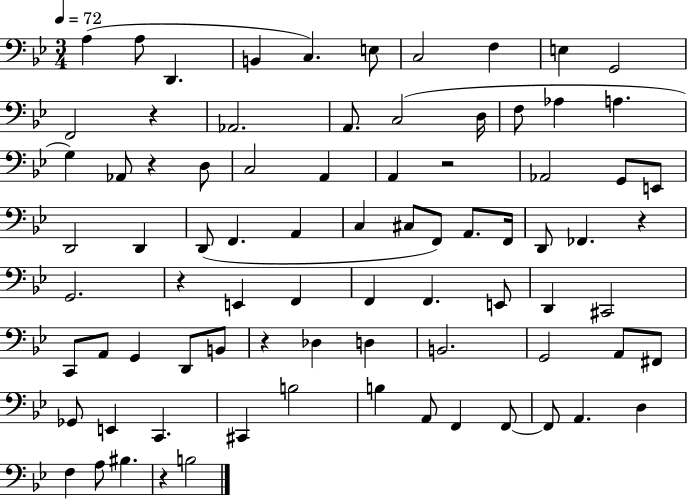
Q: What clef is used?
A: bass